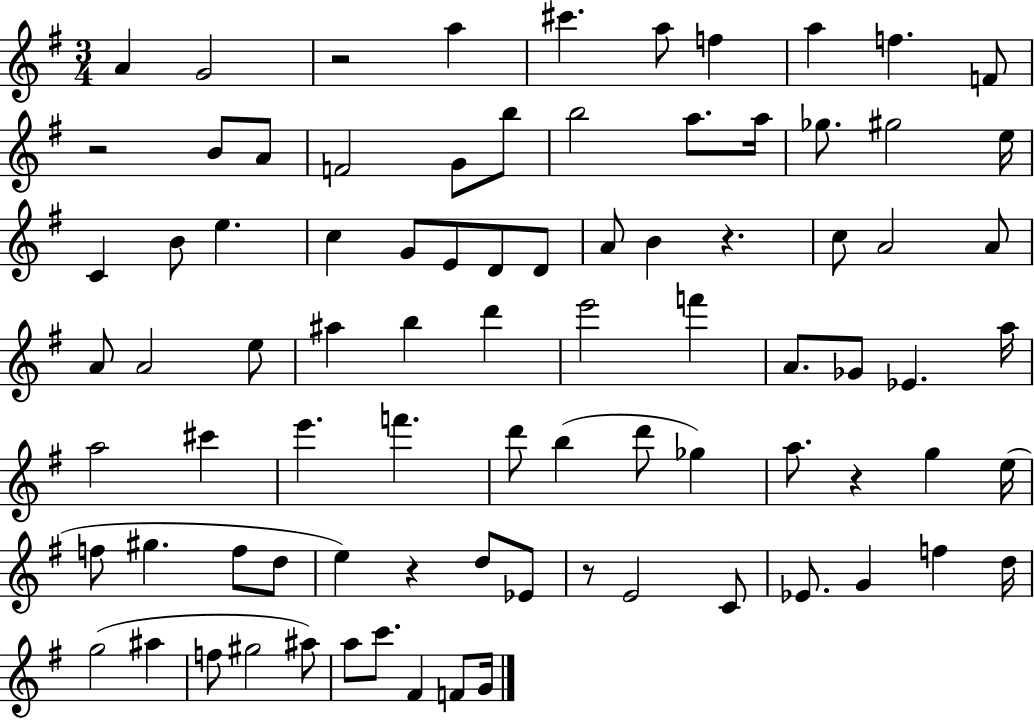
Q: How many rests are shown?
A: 6